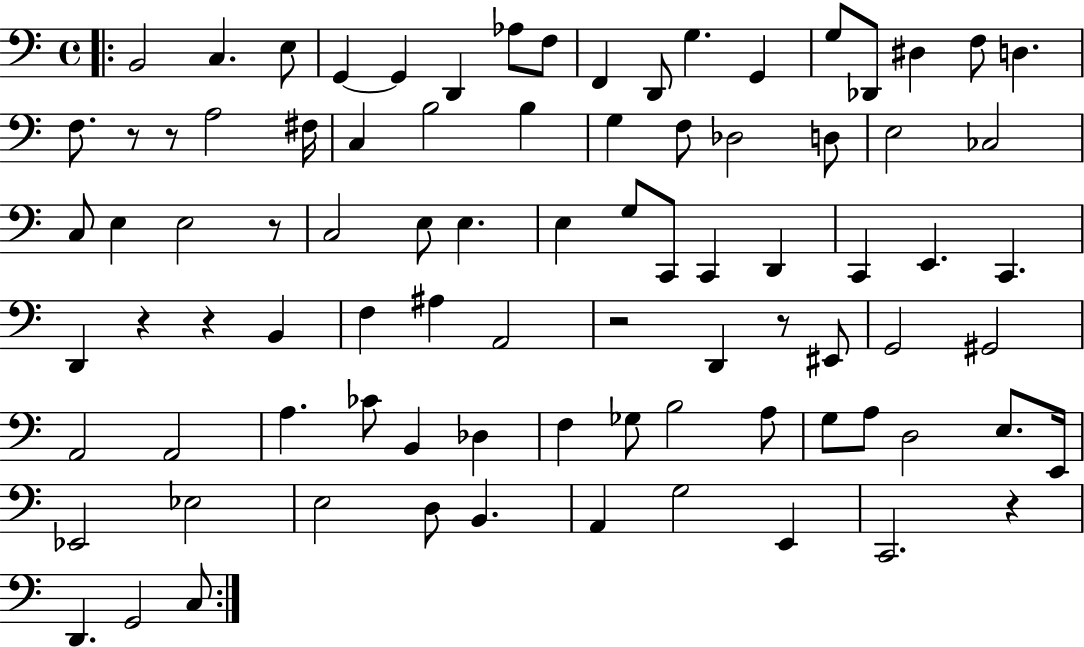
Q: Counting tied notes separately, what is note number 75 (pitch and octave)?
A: E2